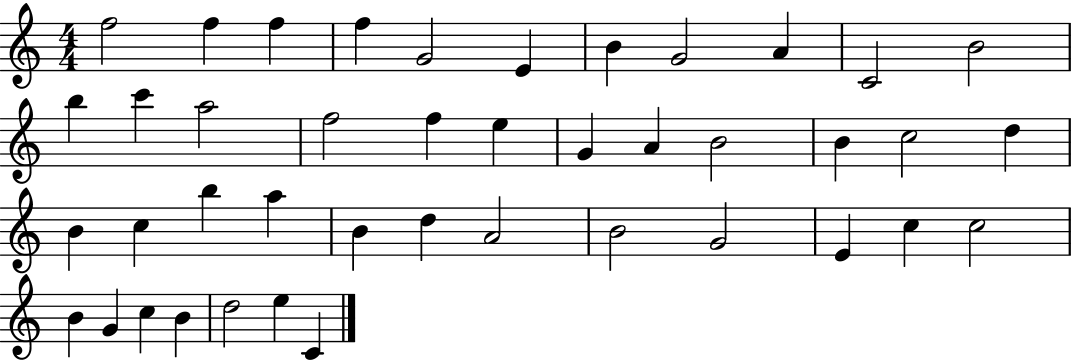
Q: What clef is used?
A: treble